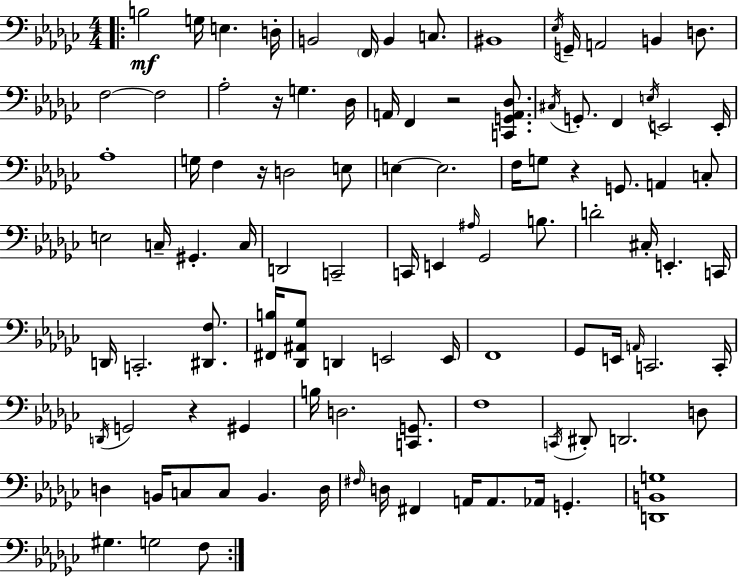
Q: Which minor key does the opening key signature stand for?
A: Eb minor